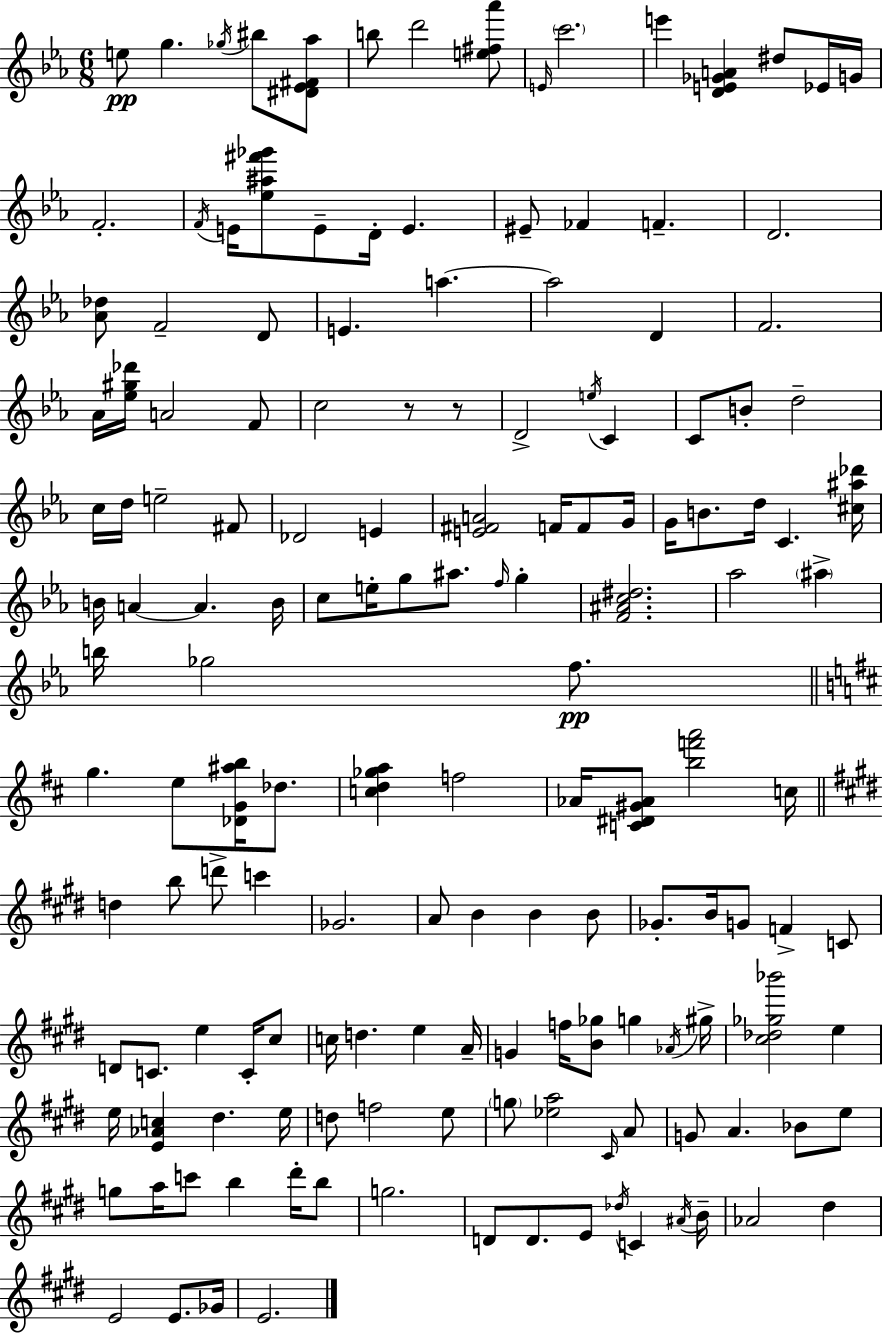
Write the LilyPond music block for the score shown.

{
  \clef treble
  \numericTimeSignature
  \time 6/8
  \key ees \major
  e''8\pp g''4. \acciaccatura { ges''16 } bis''8 <dis' ees' fis' aes''>8 | b''8 d'''2 <e'' fis'' aes'''>8 | \grace { e'16 } \parenthesize c'''2. | e'''4 <d' e' ges' a'>4 dis''8 ees'16 g'16 | \break f'2.-. | \acciaccatura { f'16 } e'16 <ees'' ais'' fis''' ges'''>8 e'8-- d'16-. e'4. | eis'8-- fes'4 f'4.-- | d'2. | \break <aes' des''>8 f'2-- d'8 | e'4. a''4.~ | a''2 d'4 | f'2. | \break aes'16 <ees'' gis'' des'''>16 a'2 f'8 | c''2 r8 r8 | d'2-> \acciaccatura { e''16 } c'4 | c'8 b'8-. d''2-- | \break c''16 d''16 e''2-- fis'8 | des'2 e'4 | <e' fis' a'>2 f'16 f'8 g'16 | g'16 b'8. d''16 c'4. <cis'' ais'' des'''>16 | \break b'16 a'4~ a'4. b'16 | c''8 e''16-. g''8 ais''8. \grace { f''16 } g''4-. | <f' ais' c'' dis''>2. | aes''2 \parenthesize ais''4-> | \break b''16 ges''2 f''8.\pp | \bar "||" \break \key d \major g''4. e''8 <des' g' ais'' b''>16 des''8. | <c'' d'' ges'' a''>4 f''2 | aes'16 <c' dis' gis' aes'>8 <b'' f''' a'''>2 c''16 | \bar "||" \break \key e \major d''4 b''8 d'''8-> c'''4 | ges'2. | a'8 b'4 b'4 b'8 | ges'8.-. b'16 g'8 f'4-> c'8 | \break d'8 c'8. e''4 c'16-. cis''8 | c''16 d''4. e''4 a'16-- | g'4 f''16 <b' ges''>8 g''4 \acciaccatura { aes'16 } gis''16-> | <cis'' des'' ges'' bes'''>2 e''4 | \break e''16 <e' aes' c''>4 dis''4. e''16 | d''8 f''2 e''8 | \parenthesize g''8 <ees'' a''>2 \grace { cis'16 } a'8 | g'8 a'4. bes'8 e''8 | \break g''8 a''16 c'''8 b''4 dis'''16-. b''8 | g''2. | d'8 d'8. e'8 \acciaccatura { des''16 } c'4 \acciaccatura { ais'16 } b'16-- | aes'2 dis''4 | \break e'2 e'8. ges'16 | e'2. | \bar "|."
}